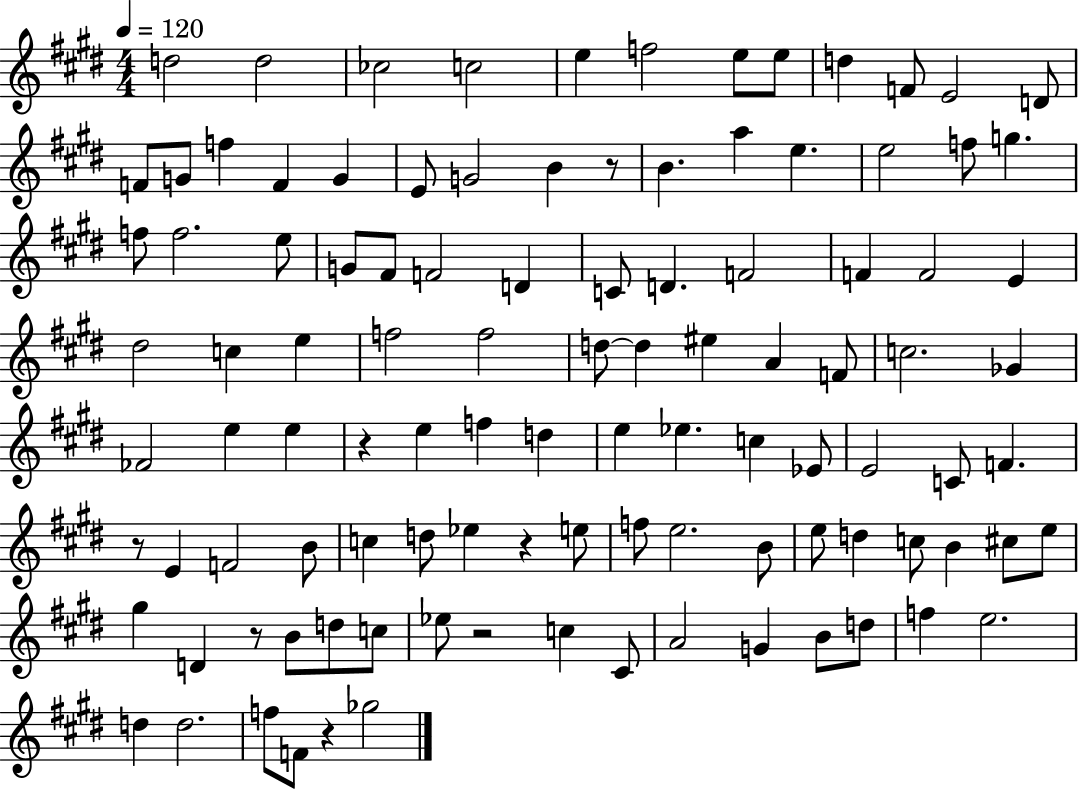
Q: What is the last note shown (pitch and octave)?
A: Gb5